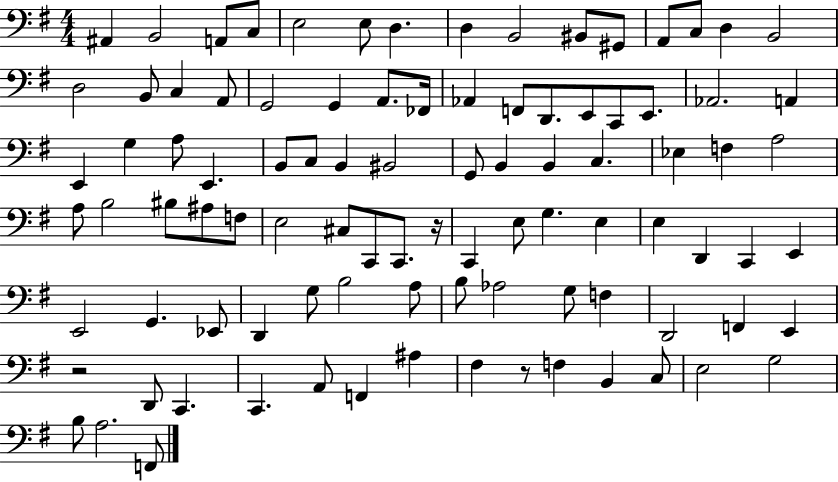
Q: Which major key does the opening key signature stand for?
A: G major